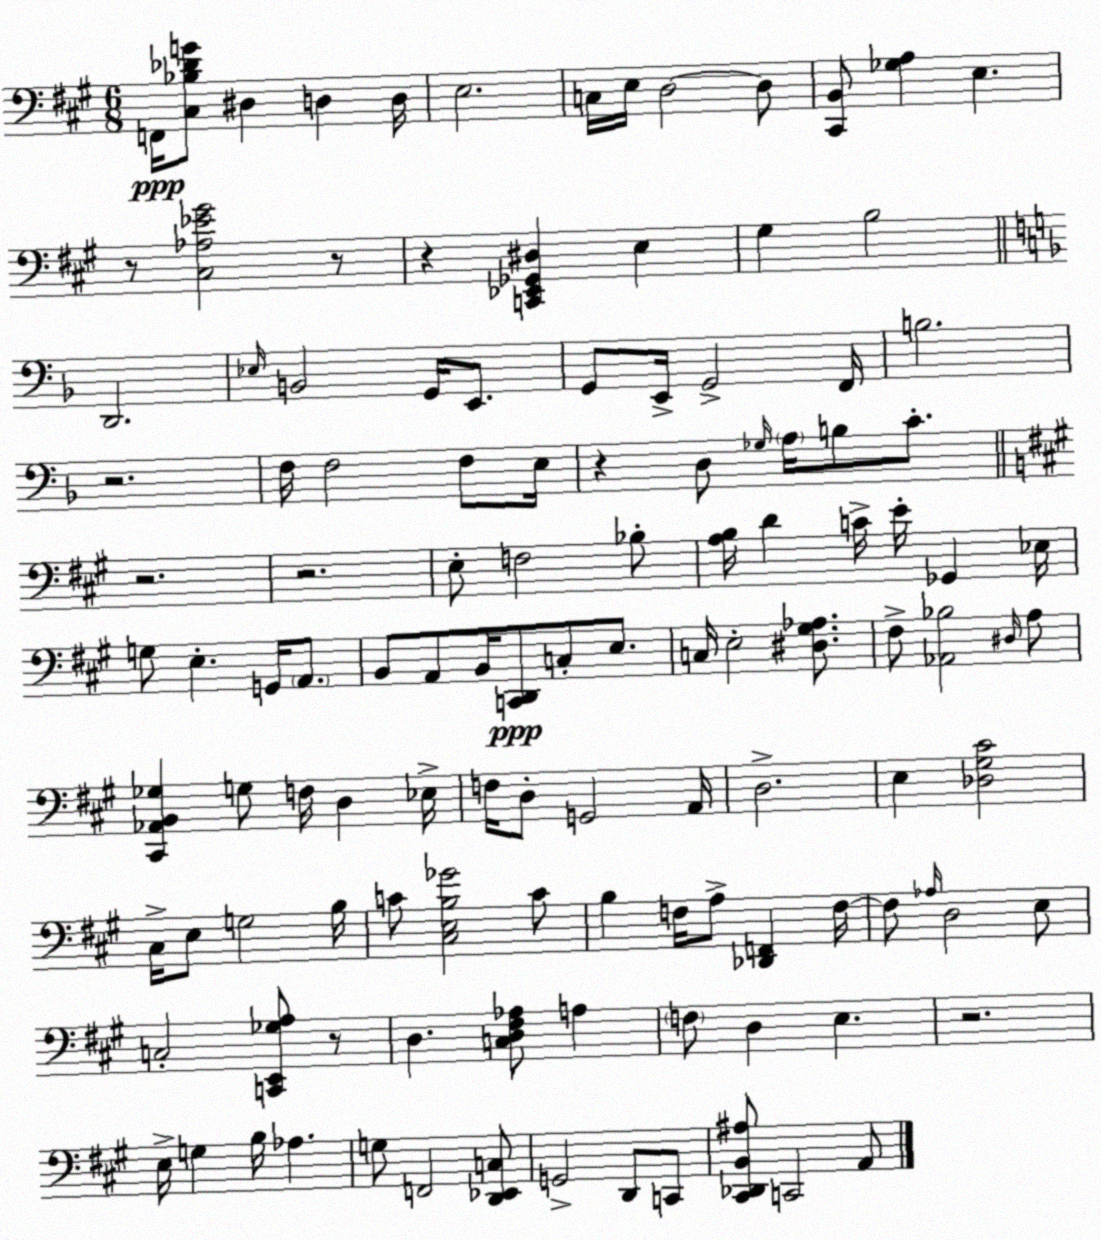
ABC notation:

X:1
T:
M:6/8
L:1/8
K:A clef=bass
!ppp!=F,,/2 [C,_B,_D=G] ^D,2 =D,2 =D,/2 | E,6 | =C,/2 E,/2 D,4- D, | [C,,B,,] [_G,A,]2 E,3 |
z [C,_A,_EG]4 z | z2 [=C,,_E,,_G,,^D,]2 =E,2 | G,2 B,4 ||
K:F clef=bass
D,,6 | {_E,/2} =B,,4 G,,/2 =E,,3/2 | G,, !accent!E,,/2 !accent!G,,4 F,,/2 | =B,6 |
z6 | F,/2 F,4 F, E,/2 | z2 D, {_G,/2} A,/2 =B, .C3/2 ||
K:A clef=bass
z6 | z6 | .E, =F,4 ._B, | [A,B,]/2 D2 !accent!=C/2 .E/2 _G,,2 _E,/2 |
=G, .E,3 =G,,/2 A,,3/2 | B,, A,, B,,/2 !ppp![=C,,D,,] .=C, E,3/2 | =C,/2 .E,4 [^D,G,_A,]3/2 | !accent!F, [_A,,_B,]4 {^D,/2} =A, |
[C,,_A,,B,,_G,]2 =G, =F,/2 D,2 !accent!_E,/2 | =F,/2 .D, =G,,4 A,,/2 | !accent!D,6 | E,2 [_D,G,C]4 |
!accent!C,/2 E, =G,4 B,/2 | =C [^C,E,B,_G]4 =C | B,2 =F,/2 !accent!A, [_D,,=F,,]2 =F,/2- | =F, {_A,/2} D,4 E, |
.=C,4 [=C,,E,,_G,A,] z | D,3 [=C,D,F,_A,] =A,2 | =F, D,2 E,3 | z6 |
!accent!E,/2 =G,2 B,/2 _A,3 | =G, =F,,4 [D,,_E,,=C,] | !accent!=G,,4 D,, =C,, | [C,,_D,,B,,^A,] =C,,4 =A,, |]